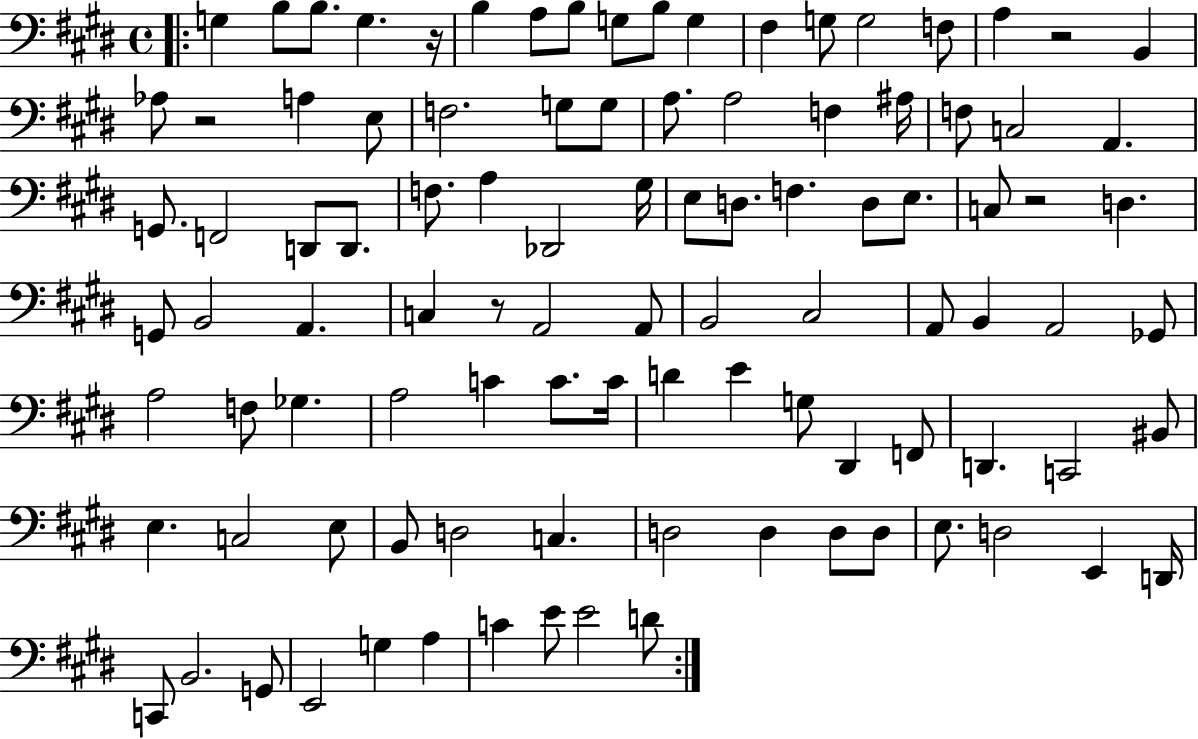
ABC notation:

X:1
T:
M:C
L:1/8
K:E clef=bass
|: =G,2 B, B,3/2 =G,3 z/2 | B,2 A, B, =G, B, =G,2 | F,2 =G, =G,4 =F, | A,2 z4 B,,2 |
_A, z4 =A,2 E, | =F,6 =G, =G, | A,3/2 A,4 =F,2 ^A,/2 | =F, =C,4 A,,3 |
=G,,3/2 =F,,4 =D,, =D,,3/2 | =F,3/2 A,2 _D,,4 G,/2 | E, =D,3/2 =F,3 =D, E,3/2 | =C, z4 =D,3 |
=G,, B,,4 A,,3 | =C,2 z A,,4 A,, | B,,4 C,4 | A,, B,,2 A,,4 _G,, |
A,4 =F, _G,3 | A,4 =C2 =C3/2 =C/2 | =D2 E2 =G, ^D,,2 =F,, | =D,,3 =C,,4 ^B,, |
E,3 =C,4 E, | B,, =D,4 =C,3 | =D,4 =D,2 =D, =D, | E,3/2 =D,4 E,,2 =D,,/2 |
=C,, B,,6 =G,, | E,,4 =G,2 A,2 | =C2 E E4 =D :|